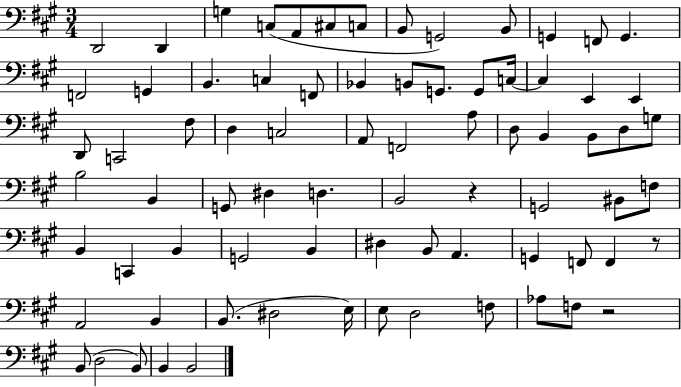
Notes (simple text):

D2/h D2/q G3/q C3/e A2/e C#3/e C3/e B2/e G2/h B2/e G2/q F2/e G2/q. F2/h G2/q B2/q. C3/q F2/e Bb2/q B2/e G2/e. G2/e C3/s C3/q E2/q E2/q D2/e C2/h F#3/e D3/q C3/h A2/e F2/h A3/e D3/e B2/q B2/e D3/e G3/e B3/h B2/q G2/e D#3/q D3/q. B2/h R/q G2/h B#2/e F3/e B2/q C2/q B2/q G2/h B2/q D#3/q B2/e A2/q. G2/q F2/e F2/q R/e A2/h B2/q B2/e. D#3/h E3/s E3/e D3/h F3/e Ab3/e F3/e R/h B2/e D3/h B2/e B2/q B2/h